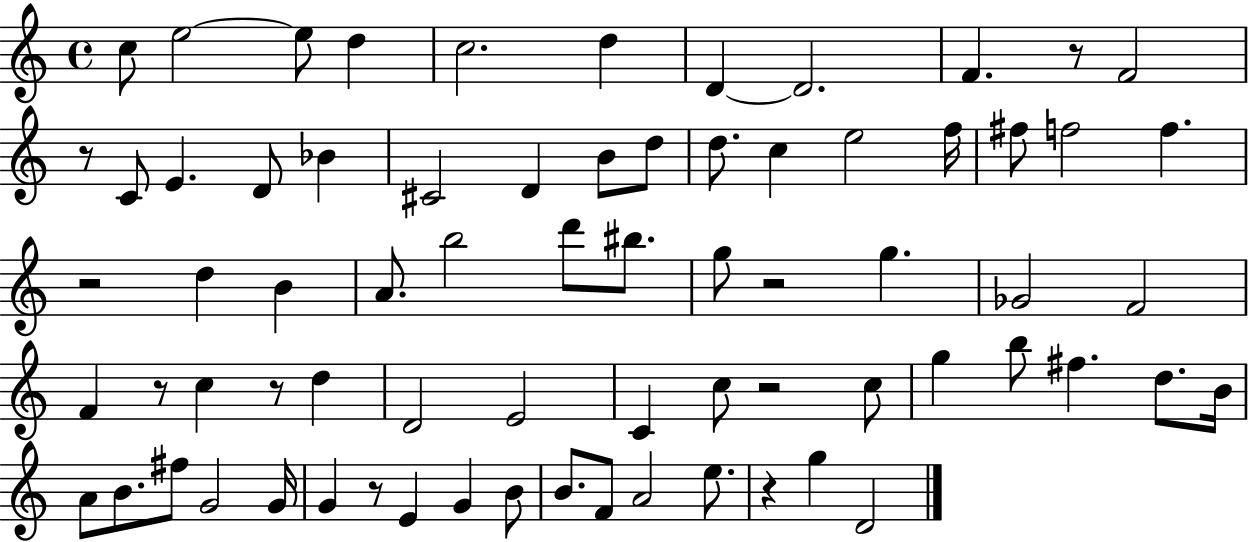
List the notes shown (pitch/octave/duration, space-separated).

C5/e E5/h E5/e D5/q C5/h. D5/q D4/q D4/h. F4/q. R/e F4/h R/e C4/e E4/q. D4/e Bb4/q C#4/h D4/q B4/e D5/e D5/e. C5/q E5/h F5/s F#5/e F5/h F5/q. R/h D5/q B4/q A4/e. B5/h D6/e B#5/e. G5/e R/h G5/q. Gb4/h F4/h F4/q R/e C5/q R/e D5/q D4/h E4/h C4/q C5/e R/h C5/e G5/q B5/e F#5/q. D5/e. B4/s A4/e B4/e. F#5/e G4/h G4/s G4/q R/e E4/q G4/q B4/e B4/e. F4/e A4/h E5/e. R/q G5/q D4/h